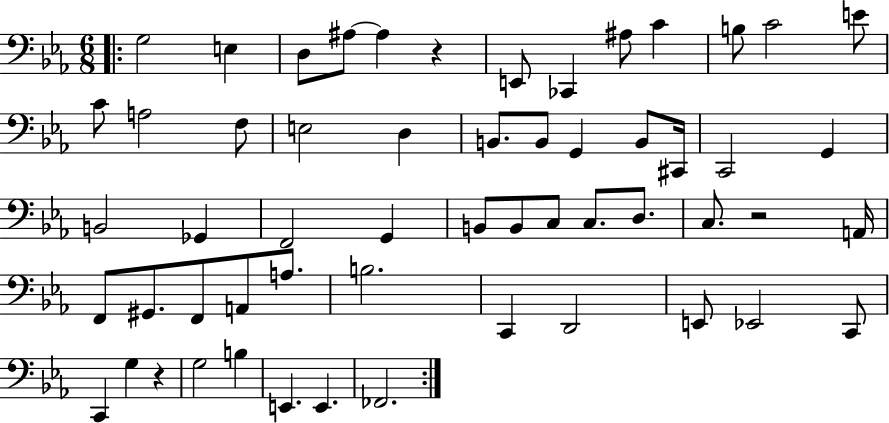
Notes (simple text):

G3/h E3/q D3/e A#3/e A#3/q R/q E2/e Cb2/q A#3/e C4/q B3/e C4/h E4/e C4/e A3/h F3/e E3/h D3/q B2/e. B2/e G2/q B2/e C#2/s C2/h G2/q B2/h Gb2/q F2/h G2/q B2/e B2/e C3/e C3/e. D3/e. C3/e. R/h A2/s F2/e G#2/e. F2/e A2/e A3/e. B3/h. C2/q D2/h E2/e Eb2/h C2/e C2/q G3/q R/q G3/h B3/q E2/q. E2/q. Fb2/h.